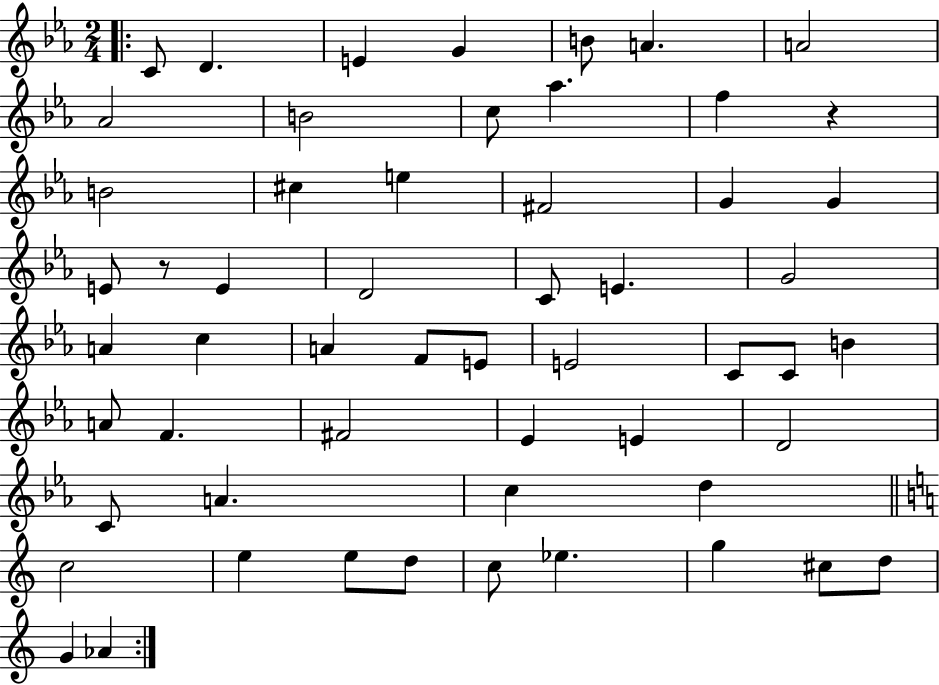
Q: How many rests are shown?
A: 2